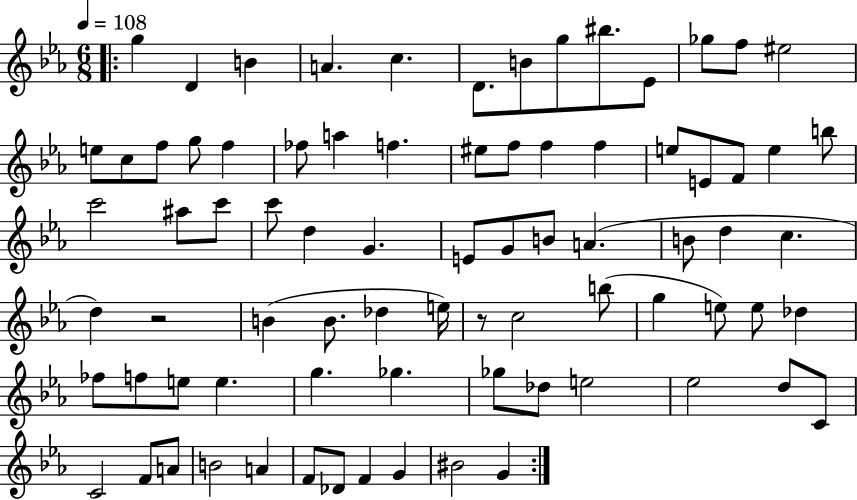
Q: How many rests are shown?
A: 2